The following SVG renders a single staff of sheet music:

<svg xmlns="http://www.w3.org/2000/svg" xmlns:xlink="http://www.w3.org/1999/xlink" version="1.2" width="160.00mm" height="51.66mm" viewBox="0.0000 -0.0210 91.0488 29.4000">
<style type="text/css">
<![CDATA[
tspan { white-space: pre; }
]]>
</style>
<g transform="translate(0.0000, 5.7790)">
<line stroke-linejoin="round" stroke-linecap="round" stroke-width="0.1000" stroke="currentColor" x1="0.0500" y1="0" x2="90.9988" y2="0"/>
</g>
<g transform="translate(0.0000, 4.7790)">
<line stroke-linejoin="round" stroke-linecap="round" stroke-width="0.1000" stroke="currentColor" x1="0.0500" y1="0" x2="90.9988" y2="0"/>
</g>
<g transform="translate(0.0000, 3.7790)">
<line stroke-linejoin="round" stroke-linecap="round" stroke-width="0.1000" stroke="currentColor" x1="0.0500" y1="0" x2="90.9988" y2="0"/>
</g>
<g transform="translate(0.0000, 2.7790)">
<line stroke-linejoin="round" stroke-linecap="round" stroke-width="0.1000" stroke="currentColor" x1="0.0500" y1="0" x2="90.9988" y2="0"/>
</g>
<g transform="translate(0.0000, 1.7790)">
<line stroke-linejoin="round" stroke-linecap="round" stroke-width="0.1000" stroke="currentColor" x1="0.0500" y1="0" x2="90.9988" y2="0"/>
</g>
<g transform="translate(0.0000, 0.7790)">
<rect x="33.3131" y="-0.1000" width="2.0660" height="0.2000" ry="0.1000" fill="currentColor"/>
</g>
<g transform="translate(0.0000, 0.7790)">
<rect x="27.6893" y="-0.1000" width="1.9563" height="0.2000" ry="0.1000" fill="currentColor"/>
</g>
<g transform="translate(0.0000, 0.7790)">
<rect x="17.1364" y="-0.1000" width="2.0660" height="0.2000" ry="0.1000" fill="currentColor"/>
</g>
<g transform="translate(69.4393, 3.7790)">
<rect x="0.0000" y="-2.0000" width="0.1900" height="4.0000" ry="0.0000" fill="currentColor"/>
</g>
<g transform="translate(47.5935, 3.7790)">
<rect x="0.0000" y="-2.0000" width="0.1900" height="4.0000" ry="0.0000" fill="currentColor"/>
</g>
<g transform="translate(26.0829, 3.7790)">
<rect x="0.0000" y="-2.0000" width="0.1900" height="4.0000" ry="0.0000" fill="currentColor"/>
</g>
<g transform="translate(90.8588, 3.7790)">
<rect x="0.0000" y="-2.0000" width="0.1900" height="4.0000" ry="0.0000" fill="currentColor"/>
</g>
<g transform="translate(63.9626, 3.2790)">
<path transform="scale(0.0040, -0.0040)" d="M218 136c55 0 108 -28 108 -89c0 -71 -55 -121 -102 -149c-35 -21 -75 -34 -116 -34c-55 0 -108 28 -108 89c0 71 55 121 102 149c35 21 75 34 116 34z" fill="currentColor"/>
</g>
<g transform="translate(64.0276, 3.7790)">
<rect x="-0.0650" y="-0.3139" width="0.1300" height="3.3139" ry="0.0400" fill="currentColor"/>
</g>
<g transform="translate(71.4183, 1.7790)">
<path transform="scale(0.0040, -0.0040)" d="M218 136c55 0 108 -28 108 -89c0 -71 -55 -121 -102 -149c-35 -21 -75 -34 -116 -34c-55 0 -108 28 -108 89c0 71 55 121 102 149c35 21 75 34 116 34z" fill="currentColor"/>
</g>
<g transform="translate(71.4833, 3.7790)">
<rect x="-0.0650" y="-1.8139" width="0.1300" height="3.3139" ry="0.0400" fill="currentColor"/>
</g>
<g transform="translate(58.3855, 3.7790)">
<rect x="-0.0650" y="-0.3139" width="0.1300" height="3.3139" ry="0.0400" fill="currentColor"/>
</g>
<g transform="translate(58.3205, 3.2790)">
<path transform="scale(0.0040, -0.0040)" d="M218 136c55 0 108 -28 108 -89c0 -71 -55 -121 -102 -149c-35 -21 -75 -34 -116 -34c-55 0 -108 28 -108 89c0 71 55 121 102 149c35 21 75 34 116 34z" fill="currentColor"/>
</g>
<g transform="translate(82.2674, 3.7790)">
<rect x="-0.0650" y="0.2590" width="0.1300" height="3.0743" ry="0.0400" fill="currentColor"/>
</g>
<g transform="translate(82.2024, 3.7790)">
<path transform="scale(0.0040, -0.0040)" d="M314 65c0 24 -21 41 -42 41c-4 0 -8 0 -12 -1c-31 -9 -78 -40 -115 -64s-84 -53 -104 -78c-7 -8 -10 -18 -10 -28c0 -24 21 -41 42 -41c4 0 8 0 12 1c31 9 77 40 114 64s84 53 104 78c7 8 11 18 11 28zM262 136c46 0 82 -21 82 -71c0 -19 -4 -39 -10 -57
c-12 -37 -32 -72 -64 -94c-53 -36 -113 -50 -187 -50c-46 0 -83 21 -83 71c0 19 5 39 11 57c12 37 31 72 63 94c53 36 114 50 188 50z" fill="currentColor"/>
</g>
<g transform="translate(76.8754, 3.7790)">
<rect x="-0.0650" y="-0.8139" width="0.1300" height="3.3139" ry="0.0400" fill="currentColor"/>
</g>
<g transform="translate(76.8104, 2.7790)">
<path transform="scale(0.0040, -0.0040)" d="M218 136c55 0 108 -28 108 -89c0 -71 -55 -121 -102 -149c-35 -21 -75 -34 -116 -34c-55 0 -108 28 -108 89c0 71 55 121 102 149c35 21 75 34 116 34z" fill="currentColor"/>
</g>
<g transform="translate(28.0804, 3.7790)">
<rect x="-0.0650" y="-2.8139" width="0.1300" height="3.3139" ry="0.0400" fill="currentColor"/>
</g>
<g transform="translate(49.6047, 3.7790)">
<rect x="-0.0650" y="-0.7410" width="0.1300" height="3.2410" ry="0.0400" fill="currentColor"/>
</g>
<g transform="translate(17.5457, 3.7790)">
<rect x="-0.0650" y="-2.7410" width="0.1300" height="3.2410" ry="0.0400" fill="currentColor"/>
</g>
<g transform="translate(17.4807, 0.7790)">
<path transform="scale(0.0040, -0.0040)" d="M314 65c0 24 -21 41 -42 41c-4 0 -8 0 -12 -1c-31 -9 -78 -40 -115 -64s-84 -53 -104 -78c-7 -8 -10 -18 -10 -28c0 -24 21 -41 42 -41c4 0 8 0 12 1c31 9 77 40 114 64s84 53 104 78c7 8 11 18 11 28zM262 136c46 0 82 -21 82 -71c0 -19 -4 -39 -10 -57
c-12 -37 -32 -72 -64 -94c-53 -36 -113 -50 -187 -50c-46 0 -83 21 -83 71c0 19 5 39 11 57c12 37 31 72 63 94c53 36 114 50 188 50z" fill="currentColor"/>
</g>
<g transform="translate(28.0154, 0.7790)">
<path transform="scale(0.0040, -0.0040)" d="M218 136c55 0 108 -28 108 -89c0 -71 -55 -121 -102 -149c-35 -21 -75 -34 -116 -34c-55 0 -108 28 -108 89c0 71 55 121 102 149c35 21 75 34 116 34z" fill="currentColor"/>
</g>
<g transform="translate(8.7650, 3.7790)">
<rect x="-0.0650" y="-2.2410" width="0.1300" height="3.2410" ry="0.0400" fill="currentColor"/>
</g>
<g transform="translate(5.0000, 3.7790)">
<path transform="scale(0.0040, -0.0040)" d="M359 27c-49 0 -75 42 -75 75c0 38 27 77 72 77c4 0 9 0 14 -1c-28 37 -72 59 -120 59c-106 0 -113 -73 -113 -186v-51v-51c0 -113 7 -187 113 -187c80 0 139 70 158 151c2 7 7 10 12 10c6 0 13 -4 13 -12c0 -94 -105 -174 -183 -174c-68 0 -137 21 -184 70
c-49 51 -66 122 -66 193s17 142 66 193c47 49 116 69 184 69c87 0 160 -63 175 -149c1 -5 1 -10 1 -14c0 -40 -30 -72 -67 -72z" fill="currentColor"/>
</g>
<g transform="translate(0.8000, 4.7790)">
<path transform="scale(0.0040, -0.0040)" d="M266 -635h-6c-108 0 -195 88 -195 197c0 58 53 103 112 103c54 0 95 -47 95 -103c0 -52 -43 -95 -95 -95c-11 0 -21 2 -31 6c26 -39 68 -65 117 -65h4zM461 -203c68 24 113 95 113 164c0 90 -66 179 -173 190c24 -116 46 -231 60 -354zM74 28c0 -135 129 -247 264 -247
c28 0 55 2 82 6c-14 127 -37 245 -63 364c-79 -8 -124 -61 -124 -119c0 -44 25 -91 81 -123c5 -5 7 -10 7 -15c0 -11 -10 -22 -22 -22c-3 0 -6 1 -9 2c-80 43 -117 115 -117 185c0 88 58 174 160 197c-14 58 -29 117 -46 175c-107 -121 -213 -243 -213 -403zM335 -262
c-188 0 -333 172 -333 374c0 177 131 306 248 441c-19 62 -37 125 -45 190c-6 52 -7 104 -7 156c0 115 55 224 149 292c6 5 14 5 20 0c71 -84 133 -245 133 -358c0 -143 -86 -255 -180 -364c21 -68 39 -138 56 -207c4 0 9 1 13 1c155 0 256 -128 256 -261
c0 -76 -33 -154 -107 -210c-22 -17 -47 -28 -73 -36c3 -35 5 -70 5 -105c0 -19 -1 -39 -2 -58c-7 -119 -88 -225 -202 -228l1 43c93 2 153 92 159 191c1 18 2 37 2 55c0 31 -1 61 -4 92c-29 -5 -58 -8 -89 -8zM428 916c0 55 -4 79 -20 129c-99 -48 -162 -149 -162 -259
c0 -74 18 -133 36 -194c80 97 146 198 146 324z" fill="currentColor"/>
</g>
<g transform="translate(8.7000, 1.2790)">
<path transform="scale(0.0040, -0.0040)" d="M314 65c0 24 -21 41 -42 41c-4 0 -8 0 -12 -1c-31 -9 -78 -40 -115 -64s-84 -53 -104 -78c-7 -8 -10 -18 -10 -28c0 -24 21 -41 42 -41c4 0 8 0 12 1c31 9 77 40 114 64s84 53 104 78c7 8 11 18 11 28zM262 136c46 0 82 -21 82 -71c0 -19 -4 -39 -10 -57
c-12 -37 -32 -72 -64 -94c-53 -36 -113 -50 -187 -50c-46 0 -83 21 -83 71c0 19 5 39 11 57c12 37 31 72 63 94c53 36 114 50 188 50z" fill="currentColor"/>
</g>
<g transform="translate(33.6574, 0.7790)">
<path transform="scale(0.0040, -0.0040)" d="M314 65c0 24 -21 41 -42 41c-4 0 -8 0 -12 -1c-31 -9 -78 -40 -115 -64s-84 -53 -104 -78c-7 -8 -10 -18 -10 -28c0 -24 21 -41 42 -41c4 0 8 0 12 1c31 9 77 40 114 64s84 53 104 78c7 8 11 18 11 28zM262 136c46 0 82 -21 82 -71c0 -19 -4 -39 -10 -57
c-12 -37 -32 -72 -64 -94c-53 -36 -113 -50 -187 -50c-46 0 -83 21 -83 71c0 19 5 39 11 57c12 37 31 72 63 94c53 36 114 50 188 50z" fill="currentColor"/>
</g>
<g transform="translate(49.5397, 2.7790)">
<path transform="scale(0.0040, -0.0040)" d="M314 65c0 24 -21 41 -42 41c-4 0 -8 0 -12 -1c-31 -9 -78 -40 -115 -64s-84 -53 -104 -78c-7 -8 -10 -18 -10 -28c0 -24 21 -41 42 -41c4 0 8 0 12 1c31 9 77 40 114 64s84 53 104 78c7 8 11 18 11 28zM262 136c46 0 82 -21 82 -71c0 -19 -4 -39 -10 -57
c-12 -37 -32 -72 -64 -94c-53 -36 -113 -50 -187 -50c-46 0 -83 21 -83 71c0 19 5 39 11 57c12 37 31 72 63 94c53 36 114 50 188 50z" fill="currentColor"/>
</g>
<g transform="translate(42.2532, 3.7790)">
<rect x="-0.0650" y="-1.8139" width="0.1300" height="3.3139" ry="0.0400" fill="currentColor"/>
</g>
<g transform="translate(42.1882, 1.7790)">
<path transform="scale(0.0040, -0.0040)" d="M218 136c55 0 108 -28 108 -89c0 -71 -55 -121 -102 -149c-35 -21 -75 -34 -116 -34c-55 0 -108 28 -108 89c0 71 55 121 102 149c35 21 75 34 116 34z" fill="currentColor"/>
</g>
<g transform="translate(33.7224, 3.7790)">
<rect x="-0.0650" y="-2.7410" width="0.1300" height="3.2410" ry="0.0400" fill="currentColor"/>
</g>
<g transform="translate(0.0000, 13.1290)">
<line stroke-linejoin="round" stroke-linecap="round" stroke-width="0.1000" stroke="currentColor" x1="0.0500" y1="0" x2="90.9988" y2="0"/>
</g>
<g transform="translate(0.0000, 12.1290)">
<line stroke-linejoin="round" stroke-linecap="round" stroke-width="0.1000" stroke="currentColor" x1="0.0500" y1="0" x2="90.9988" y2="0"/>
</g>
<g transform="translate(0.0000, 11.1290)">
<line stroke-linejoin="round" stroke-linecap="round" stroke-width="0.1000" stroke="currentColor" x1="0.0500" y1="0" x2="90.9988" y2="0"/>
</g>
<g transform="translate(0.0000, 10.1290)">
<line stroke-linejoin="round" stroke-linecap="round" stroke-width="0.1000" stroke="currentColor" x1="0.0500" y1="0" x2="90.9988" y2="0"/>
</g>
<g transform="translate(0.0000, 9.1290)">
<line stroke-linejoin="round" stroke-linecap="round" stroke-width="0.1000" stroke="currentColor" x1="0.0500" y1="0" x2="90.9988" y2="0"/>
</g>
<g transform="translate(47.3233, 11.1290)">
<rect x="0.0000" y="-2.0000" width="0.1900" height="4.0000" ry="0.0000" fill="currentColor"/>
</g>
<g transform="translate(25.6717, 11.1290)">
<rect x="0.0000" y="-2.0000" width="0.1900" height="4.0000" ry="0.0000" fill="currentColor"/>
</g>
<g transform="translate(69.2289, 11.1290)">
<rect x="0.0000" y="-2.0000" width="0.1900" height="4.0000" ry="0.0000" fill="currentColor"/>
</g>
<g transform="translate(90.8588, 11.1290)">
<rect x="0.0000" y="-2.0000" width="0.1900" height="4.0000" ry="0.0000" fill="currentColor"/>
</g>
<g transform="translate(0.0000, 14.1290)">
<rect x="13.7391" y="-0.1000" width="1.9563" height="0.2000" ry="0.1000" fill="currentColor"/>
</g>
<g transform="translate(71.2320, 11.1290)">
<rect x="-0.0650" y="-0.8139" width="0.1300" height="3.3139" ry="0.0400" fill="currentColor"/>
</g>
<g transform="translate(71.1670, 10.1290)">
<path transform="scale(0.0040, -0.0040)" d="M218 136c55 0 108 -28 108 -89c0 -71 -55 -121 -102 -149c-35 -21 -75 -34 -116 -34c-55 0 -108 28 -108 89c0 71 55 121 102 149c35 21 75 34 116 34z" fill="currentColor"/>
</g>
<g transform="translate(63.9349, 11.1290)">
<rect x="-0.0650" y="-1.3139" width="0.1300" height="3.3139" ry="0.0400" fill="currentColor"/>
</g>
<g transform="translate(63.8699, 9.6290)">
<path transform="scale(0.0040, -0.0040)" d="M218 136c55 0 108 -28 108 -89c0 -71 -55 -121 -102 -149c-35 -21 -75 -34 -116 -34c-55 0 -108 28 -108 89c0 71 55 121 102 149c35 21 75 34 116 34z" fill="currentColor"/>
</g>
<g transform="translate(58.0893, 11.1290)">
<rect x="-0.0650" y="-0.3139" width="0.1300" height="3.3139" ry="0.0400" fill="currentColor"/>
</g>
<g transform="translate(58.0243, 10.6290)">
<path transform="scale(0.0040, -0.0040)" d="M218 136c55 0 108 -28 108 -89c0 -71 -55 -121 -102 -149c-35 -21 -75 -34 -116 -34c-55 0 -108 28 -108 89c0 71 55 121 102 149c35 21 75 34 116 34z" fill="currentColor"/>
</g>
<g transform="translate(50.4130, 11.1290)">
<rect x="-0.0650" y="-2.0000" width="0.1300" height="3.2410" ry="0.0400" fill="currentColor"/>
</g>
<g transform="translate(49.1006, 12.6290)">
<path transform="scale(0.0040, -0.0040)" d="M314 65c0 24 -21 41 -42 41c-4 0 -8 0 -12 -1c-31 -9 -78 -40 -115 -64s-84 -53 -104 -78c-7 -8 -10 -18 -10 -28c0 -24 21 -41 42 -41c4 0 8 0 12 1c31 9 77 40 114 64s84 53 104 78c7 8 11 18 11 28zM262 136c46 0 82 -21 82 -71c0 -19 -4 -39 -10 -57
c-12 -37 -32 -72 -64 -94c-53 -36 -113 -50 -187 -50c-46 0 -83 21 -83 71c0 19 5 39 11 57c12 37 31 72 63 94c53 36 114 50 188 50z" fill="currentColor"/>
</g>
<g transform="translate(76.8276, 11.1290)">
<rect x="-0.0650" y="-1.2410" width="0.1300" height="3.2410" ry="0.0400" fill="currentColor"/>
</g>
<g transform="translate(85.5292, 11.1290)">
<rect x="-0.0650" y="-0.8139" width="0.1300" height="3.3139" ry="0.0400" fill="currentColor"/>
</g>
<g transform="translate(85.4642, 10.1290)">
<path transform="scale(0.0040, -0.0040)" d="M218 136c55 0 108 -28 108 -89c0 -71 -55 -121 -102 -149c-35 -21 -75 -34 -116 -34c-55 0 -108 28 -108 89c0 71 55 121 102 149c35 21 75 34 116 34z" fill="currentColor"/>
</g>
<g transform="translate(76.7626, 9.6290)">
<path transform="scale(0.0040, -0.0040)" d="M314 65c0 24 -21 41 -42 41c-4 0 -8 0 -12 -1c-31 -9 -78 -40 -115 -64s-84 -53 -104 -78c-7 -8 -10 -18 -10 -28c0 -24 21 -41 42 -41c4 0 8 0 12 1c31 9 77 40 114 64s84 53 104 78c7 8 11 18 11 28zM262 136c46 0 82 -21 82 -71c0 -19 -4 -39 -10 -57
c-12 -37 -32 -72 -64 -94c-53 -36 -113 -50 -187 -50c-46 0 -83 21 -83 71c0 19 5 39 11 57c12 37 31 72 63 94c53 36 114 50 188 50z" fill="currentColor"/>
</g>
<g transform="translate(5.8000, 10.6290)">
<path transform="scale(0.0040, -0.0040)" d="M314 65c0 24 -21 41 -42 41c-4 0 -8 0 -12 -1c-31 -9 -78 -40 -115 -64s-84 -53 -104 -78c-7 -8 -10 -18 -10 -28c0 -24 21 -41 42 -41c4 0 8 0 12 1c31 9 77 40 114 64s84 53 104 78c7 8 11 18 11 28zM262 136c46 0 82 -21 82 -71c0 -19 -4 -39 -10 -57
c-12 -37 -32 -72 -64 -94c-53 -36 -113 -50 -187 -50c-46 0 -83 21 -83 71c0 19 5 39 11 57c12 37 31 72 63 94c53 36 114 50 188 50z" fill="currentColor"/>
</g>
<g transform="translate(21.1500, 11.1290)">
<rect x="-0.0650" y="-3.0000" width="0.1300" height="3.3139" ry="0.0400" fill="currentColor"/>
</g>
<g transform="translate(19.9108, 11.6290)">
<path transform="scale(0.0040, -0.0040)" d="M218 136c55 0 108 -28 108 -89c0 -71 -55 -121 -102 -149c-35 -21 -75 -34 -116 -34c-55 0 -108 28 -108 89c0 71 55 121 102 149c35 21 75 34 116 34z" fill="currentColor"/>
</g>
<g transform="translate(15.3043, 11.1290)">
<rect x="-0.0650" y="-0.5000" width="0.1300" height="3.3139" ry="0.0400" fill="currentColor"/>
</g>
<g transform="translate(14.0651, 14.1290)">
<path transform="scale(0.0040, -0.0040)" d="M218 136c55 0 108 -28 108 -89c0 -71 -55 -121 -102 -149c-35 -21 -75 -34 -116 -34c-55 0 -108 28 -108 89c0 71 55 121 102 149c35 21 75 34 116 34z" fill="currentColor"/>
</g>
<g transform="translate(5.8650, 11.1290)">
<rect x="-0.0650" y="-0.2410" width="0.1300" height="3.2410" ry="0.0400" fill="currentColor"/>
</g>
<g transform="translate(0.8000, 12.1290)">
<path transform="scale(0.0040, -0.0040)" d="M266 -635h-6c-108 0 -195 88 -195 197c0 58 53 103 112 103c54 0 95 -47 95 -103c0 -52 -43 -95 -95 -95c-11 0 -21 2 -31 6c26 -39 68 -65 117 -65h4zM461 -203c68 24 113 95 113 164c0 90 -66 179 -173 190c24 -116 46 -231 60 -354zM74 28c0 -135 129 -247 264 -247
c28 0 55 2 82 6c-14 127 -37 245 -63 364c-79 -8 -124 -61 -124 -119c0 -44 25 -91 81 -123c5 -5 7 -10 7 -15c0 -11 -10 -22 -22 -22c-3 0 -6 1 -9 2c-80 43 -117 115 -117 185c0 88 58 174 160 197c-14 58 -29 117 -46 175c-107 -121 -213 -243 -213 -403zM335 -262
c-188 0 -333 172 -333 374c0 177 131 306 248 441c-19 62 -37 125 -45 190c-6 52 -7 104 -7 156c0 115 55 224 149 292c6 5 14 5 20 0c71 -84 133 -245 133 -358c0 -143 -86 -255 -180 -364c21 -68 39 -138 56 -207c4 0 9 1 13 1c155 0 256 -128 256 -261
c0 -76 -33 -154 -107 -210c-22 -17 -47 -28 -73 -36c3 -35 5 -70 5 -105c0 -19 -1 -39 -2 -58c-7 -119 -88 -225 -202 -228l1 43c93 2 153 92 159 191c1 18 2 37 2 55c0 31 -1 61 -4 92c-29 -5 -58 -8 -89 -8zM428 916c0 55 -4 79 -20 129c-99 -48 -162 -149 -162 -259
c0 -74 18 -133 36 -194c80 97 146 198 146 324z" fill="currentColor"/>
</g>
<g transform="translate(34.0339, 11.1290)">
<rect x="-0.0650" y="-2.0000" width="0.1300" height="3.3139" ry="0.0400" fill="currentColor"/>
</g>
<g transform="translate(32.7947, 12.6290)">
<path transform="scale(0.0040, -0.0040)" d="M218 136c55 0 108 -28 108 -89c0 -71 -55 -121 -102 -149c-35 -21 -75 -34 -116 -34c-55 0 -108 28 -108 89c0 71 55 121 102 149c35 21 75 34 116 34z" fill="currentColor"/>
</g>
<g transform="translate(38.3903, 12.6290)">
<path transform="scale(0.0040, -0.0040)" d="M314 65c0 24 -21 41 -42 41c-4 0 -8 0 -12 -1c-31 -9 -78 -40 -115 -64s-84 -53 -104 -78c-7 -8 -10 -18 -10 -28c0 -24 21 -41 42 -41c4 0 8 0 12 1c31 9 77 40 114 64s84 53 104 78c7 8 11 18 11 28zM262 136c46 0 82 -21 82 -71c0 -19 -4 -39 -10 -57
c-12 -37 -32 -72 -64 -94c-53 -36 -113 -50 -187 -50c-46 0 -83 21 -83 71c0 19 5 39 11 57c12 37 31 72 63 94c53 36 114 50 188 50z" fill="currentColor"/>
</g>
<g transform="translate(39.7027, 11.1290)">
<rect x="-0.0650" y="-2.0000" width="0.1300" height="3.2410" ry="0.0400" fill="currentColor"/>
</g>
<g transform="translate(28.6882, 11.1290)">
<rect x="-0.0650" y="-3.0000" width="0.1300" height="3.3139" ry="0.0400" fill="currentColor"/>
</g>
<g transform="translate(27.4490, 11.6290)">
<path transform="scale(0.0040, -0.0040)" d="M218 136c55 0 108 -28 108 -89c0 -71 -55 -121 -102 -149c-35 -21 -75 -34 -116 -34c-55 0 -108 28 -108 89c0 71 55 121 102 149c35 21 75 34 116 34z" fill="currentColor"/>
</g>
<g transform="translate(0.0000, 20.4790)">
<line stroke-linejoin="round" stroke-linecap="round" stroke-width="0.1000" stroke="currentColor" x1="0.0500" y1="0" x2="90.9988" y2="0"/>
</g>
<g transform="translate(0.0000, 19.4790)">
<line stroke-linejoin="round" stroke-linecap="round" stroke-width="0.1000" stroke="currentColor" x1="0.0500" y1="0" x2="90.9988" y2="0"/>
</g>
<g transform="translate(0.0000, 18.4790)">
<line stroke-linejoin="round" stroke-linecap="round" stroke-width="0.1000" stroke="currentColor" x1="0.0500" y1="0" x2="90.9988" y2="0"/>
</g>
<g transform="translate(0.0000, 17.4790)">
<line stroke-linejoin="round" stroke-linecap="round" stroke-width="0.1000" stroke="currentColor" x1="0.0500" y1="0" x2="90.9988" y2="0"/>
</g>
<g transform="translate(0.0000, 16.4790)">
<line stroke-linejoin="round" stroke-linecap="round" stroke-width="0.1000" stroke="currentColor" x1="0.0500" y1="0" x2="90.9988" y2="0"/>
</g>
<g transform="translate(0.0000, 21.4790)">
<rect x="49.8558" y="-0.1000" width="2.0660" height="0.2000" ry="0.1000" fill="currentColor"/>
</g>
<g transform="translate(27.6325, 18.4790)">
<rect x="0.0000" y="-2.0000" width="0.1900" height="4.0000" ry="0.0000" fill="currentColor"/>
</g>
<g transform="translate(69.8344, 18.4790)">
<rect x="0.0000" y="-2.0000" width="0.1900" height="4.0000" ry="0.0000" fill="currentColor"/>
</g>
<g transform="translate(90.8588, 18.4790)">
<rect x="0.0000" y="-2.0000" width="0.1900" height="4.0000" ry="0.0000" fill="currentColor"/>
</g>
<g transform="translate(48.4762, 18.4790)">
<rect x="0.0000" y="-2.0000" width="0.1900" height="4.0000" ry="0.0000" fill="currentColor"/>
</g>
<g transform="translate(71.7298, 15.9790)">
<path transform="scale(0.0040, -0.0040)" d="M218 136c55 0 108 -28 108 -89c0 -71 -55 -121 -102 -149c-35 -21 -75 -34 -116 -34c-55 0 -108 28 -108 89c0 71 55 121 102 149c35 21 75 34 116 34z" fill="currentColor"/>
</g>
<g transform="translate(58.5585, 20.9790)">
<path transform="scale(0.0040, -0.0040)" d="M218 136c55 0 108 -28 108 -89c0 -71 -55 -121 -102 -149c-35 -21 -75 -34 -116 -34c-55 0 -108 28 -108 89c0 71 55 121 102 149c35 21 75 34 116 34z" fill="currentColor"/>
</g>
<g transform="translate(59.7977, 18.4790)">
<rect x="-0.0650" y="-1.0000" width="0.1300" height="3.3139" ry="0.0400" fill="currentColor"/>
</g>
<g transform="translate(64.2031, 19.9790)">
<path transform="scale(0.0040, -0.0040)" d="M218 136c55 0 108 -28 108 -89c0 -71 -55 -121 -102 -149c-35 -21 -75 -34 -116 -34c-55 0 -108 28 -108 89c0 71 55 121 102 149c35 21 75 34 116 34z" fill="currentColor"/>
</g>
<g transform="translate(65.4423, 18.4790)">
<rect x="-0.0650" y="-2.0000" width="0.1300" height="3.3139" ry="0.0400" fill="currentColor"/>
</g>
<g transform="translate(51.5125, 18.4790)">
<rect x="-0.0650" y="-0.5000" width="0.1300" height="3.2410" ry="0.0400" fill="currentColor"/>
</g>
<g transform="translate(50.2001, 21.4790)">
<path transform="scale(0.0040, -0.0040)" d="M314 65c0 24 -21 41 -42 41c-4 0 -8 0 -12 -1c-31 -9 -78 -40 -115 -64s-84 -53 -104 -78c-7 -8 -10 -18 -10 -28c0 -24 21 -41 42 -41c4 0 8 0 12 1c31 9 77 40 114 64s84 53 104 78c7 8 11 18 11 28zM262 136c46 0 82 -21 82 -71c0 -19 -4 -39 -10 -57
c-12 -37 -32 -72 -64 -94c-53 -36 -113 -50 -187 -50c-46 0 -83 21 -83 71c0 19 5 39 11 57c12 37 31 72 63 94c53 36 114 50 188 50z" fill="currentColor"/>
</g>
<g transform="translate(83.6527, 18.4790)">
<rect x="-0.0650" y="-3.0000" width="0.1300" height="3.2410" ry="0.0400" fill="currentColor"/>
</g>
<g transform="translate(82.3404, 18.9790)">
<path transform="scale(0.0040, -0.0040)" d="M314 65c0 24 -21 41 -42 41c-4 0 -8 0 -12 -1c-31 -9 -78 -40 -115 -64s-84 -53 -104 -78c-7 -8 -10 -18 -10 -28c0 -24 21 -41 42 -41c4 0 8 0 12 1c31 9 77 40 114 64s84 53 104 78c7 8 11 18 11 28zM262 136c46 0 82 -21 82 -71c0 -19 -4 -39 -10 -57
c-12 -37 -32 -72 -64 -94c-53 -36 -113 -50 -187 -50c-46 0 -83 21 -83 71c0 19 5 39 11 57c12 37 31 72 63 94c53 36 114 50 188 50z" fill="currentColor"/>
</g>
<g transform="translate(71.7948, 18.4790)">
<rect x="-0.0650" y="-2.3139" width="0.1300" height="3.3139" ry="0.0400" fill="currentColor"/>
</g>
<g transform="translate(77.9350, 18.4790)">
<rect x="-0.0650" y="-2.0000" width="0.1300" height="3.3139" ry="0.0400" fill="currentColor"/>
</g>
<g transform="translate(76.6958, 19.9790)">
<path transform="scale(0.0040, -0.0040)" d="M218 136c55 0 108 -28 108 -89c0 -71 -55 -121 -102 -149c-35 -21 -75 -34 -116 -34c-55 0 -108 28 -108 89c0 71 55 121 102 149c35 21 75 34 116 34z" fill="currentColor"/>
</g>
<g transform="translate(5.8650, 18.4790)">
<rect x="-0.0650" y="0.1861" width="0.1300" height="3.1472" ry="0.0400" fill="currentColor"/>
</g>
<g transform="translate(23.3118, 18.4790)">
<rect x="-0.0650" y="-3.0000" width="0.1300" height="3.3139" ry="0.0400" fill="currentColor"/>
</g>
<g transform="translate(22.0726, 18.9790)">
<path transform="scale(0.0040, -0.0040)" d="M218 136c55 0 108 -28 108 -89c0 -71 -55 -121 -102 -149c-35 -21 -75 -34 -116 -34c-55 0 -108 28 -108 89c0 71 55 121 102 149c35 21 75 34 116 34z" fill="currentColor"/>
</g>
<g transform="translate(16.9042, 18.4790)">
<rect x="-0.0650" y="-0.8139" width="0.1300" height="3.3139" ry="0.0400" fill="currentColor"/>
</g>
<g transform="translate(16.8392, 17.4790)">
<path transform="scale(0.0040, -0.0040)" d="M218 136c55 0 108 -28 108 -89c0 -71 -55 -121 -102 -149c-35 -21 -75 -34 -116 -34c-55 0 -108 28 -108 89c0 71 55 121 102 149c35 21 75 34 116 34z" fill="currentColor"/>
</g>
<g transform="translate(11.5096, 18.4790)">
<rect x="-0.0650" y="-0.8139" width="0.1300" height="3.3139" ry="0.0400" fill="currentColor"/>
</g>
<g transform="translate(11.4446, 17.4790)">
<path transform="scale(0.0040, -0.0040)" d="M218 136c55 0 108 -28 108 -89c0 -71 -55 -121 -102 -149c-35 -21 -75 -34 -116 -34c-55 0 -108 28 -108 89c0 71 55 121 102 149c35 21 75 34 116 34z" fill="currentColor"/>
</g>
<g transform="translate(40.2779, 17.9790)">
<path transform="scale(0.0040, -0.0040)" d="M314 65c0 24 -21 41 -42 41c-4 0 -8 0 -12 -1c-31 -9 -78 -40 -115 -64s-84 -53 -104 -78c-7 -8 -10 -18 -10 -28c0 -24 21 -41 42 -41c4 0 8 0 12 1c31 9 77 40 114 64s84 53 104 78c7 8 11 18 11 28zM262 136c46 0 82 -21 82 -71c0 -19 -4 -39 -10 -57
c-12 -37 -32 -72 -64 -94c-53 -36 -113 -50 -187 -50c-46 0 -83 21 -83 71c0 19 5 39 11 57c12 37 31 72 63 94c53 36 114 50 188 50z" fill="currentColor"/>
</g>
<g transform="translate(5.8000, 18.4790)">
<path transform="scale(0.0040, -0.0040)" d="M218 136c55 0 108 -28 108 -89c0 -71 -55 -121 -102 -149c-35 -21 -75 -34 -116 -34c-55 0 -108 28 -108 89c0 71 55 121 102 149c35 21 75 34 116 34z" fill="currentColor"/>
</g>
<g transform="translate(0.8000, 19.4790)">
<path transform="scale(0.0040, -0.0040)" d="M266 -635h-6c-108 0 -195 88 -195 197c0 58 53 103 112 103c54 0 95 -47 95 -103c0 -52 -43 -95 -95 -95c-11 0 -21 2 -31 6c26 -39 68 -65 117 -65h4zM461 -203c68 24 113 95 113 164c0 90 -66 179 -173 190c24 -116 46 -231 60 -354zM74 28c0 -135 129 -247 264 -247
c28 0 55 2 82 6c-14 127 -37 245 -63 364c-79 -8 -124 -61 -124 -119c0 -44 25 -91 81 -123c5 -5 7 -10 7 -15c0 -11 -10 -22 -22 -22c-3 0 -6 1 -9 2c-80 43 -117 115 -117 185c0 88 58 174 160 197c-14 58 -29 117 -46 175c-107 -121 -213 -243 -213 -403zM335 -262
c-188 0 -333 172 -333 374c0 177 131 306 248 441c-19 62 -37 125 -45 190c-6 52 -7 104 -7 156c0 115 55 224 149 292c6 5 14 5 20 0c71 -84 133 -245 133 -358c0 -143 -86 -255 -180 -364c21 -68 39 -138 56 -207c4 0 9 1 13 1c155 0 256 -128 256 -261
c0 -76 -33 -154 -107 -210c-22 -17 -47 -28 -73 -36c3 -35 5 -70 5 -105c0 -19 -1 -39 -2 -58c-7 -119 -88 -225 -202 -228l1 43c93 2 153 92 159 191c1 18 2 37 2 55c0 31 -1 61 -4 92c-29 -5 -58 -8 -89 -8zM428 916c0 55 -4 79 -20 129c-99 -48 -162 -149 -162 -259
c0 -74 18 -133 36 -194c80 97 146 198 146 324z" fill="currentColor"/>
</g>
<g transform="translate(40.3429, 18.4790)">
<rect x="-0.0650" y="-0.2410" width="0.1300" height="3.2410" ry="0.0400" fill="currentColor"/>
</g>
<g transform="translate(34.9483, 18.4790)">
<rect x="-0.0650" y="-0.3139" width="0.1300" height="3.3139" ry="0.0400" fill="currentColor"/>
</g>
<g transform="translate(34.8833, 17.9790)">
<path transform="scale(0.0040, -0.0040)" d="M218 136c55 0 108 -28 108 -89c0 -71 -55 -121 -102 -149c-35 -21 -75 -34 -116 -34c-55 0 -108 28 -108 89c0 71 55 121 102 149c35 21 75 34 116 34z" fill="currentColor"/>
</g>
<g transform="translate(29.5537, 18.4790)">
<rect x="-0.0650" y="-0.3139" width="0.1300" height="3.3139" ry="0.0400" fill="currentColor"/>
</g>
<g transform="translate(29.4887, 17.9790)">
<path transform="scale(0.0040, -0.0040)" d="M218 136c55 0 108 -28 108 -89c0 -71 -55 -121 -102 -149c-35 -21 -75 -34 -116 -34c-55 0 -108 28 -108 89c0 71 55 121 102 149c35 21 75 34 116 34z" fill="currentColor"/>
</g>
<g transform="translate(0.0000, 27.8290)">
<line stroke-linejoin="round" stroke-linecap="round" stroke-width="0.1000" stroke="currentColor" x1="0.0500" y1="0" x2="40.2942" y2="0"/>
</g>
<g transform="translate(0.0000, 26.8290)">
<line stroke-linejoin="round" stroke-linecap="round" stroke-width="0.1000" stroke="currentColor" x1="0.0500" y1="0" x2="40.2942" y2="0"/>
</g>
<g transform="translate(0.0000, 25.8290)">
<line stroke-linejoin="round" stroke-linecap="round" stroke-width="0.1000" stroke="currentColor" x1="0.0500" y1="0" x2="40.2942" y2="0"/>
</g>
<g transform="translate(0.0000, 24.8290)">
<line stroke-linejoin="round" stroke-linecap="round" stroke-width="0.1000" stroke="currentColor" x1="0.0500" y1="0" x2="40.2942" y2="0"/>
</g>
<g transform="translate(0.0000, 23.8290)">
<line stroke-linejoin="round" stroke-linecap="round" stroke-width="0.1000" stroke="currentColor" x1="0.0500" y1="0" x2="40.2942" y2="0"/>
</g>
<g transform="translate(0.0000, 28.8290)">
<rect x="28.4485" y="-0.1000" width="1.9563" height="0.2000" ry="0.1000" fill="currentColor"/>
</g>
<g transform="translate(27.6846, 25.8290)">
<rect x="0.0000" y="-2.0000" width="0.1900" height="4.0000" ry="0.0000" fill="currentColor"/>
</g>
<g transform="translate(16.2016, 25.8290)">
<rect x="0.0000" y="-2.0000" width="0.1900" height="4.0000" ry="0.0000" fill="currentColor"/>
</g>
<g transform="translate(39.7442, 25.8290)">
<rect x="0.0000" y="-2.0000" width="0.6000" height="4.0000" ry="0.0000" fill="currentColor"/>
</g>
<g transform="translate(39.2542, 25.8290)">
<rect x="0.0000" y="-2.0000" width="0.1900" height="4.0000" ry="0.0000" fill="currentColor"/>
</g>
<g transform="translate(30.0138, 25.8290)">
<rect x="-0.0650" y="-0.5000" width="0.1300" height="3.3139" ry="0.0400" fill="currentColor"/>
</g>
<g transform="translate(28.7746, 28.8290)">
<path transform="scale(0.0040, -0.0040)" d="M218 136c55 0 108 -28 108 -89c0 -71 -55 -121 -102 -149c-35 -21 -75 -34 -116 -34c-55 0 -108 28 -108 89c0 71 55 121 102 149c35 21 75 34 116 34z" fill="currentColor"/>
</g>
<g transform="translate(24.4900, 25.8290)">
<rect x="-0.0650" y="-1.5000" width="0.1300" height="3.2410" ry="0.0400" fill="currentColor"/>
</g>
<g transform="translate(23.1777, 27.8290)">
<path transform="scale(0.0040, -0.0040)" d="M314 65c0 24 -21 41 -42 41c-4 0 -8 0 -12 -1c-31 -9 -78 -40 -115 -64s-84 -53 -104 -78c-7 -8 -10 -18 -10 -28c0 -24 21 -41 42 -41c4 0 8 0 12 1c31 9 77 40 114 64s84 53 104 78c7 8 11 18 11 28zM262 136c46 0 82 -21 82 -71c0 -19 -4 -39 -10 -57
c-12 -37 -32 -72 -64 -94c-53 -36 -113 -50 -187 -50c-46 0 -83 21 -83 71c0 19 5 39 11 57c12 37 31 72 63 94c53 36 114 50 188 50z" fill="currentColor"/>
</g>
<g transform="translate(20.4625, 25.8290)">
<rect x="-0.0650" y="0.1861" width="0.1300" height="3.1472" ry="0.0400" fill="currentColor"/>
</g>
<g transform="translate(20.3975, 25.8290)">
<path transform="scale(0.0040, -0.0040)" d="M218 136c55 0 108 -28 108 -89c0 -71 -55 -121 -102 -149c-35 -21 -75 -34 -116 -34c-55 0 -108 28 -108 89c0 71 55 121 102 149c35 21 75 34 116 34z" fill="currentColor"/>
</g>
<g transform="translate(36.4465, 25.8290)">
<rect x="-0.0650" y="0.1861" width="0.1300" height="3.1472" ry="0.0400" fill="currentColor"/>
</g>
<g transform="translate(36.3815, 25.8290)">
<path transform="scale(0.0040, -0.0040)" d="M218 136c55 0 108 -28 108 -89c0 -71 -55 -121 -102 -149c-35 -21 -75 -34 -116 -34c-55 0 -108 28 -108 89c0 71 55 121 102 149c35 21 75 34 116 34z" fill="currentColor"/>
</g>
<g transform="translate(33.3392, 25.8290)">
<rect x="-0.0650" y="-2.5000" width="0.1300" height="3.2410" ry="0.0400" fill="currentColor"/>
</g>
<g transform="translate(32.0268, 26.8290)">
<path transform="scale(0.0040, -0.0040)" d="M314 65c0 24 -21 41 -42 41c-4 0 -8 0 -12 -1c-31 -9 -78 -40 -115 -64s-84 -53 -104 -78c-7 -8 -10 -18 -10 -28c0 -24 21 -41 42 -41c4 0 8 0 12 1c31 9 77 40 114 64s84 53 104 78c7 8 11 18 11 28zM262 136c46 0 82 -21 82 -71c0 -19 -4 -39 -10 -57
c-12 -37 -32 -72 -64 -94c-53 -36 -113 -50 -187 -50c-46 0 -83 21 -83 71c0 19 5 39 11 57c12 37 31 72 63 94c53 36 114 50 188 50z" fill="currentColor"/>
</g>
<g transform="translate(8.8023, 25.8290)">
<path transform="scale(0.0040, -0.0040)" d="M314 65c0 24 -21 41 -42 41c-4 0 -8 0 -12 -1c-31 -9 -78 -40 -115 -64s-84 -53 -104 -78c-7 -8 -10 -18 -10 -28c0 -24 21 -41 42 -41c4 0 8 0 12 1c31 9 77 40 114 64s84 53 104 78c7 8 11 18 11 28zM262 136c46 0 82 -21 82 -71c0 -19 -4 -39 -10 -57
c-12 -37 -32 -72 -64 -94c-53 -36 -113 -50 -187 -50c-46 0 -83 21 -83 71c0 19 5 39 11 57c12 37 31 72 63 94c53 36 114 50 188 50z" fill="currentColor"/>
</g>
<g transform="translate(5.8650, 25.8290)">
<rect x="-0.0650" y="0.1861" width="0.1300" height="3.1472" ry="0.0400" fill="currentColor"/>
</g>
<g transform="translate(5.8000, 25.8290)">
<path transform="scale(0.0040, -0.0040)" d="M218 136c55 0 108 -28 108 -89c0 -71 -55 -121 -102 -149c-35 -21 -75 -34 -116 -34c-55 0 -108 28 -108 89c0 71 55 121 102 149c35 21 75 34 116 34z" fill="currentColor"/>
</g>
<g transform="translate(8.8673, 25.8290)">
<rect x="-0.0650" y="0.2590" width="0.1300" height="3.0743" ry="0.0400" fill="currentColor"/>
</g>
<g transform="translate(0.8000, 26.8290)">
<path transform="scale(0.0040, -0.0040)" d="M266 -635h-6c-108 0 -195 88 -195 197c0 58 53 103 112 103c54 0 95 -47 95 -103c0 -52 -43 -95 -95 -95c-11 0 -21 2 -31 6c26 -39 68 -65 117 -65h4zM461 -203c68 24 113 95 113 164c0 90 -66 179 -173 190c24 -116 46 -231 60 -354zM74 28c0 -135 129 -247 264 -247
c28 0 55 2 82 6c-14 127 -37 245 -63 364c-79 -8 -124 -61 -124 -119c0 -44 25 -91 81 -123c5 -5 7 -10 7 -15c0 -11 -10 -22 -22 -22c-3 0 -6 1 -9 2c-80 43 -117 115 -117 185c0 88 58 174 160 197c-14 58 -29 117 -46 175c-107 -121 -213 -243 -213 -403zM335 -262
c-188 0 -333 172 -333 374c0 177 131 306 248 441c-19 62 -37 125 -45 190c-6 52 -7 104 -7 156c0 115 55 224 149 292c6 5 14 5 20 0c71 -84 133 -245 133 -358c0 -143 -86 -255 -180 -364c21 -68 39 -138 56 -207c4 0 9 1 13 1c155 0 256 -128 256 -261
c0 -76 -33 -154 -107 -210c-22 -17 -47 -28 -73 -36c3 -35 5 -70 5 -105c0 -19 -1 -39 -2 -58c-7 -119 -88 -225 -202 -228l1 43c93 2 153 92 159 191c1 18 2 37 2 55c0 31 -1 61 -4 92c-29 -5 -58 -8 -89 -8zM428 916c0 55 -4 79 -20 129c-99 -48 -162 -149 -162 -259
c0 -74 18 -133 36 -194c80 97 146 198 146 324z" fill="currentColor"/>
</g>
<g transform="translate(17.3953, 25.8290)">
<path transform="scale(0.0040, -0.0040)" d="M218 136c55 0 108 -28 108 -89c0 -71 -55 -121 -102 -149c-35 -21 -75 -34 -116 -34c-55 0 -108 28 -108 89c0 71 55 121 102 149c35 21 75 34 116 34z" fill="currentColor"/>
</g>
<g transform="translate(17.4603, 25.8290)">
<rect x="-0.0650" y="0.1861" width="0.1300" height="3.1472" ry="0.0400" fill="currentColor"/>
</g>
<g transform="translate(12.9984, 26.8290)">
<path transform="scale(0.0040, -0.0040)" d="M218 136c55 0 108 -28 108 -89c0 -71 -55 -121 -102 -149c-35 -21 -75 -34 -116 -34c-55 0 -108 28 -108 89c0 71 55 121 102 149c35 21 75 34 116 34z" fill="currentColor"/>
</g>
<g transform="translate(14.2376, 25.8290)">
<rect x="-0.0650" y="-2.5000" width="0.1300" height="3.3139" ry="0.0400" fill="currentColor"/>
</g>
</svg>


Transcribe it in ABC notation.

X:1
T:
M:C
L:1/8
K:C
g4 a4 | a2 a4 f2 | d4 c2 c2 | f2 d2 B4 |
c4 C2 A2 | A2 F2 F4 | F4 c2 e2 | d2 e4 d2 |
B2 d2 d2 A2 | c2 c2 c4 | C4 D2 F2 | g2 F2 A4 |
B2 B4 G2 | B2 B2 E4 | C2 G4 B2 |]